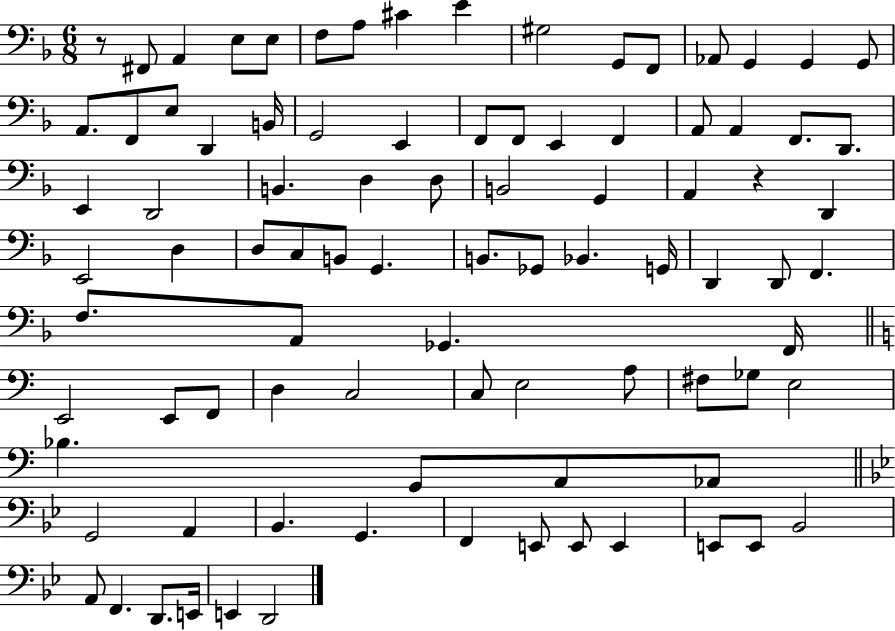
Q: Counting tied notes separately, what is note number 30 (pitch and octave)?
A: D2